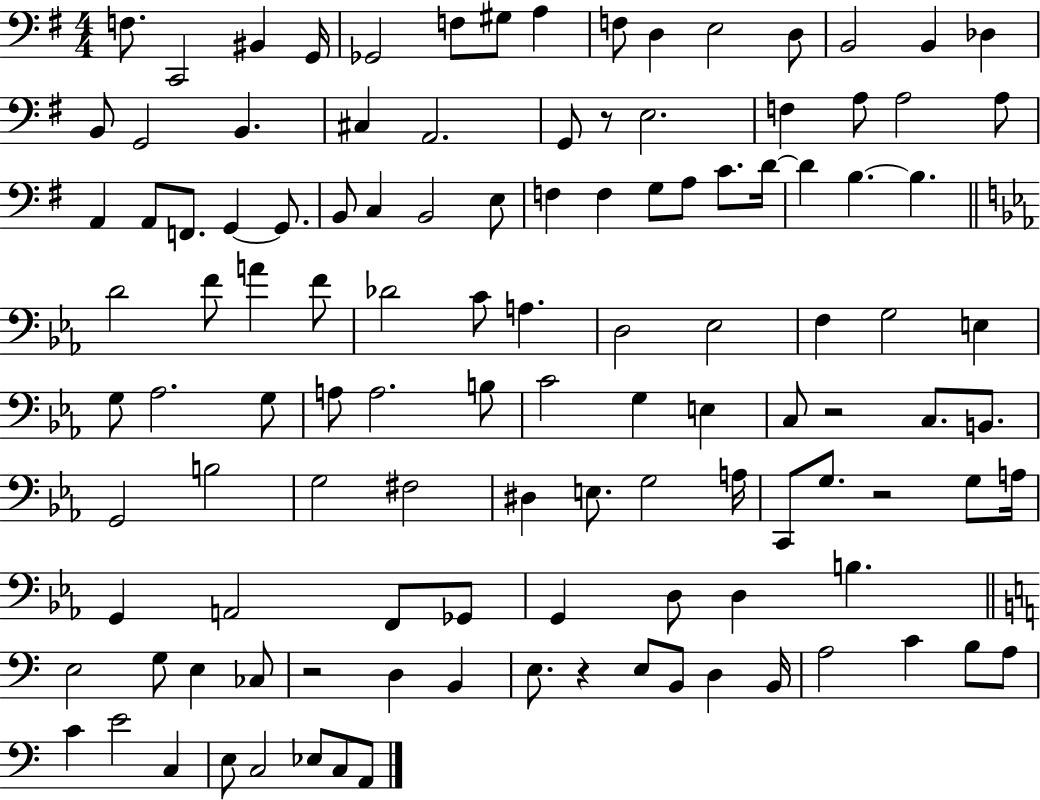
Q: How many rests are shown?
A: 5